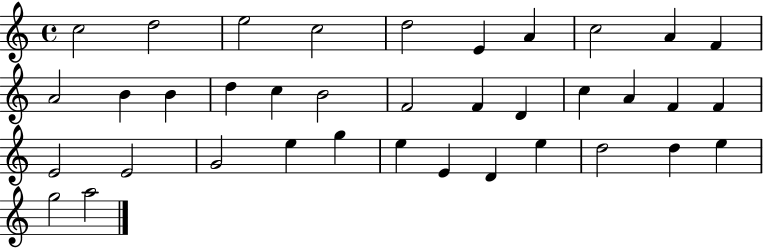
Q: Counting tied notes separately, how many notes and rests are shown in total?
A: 37